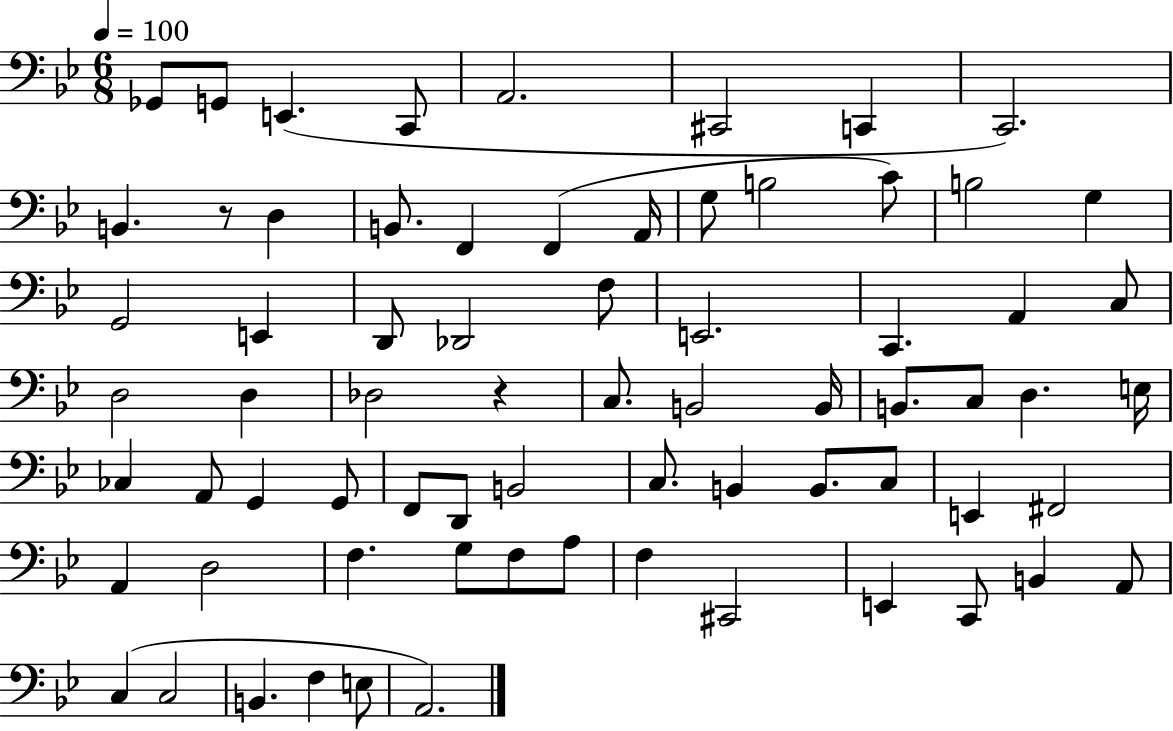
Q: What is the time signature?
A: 6/8